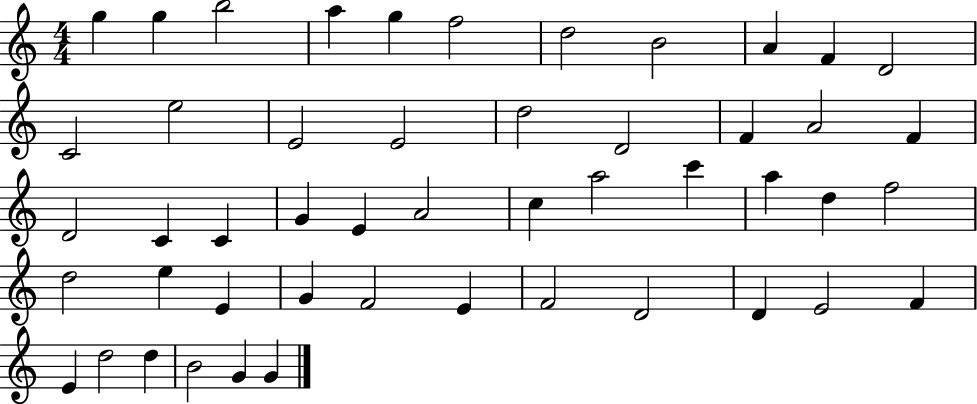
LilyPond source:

{
  \clef treble
  \numericTimeSignature
  \time 4/4
  \key c \major
  g''4 g''4 b''2 | a''4 g''4 f''2 | d''2 b'2 | a'4 f'4 d'2 | \break c'2 e''2 | e'2 e'2 | d''2 d'2 | f'4 a'2 f'4 | \break d'2 c'4 c'4 | g'4 e'4 a'2 | c''4 a''2 c'''4 | a''4 d''4 f''2 | \break d''2 e''4 e'4 | g'4 f'2 e'4 | f'2 d'2 | d'4 e'2 f'4 | \break e'4 d''2 d''4 | b'2 g'4 g'4 | \bar "|."
}